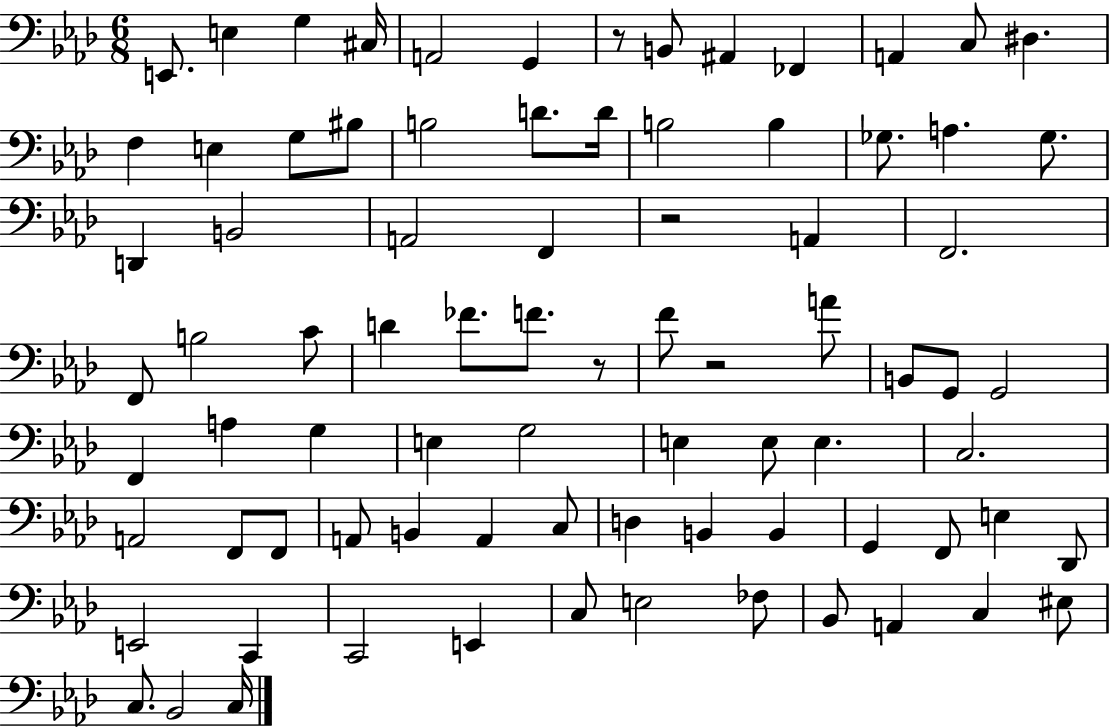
E2/e. E3/q G3/q C#3/s A2/h G2/q R/e B2/e A#2/q Fb2/q A2/q C3/e D#3/q. F3/q E3/q G3/e B#3/e B3/h D4/e. D4/s B3/h B3/q Gb3/e. A3/q. Gb3/e. D2/q B2/h A2/h F2/q R/h A2/q F2/h. F2/e B3/h C4/e D4/q Fb4/e. F4/e. R/e F4/e R/h A4/e B2/e G2/e G2/h F2/q A3/q G3/q E3/q G3/h E3/q E3/e E3/q. C3/h. A2/h F2/e F2/e A2/e B2/q A2/q C3/e D3/q B2/q B2/q G2/q F2/e E3/q Db2/e E2/h C2/q C2/h E2/q C3/e E3/h Fb3/e Bb2/e A2/q C3/q E#3/e C3/e. Bb2/h C3/s